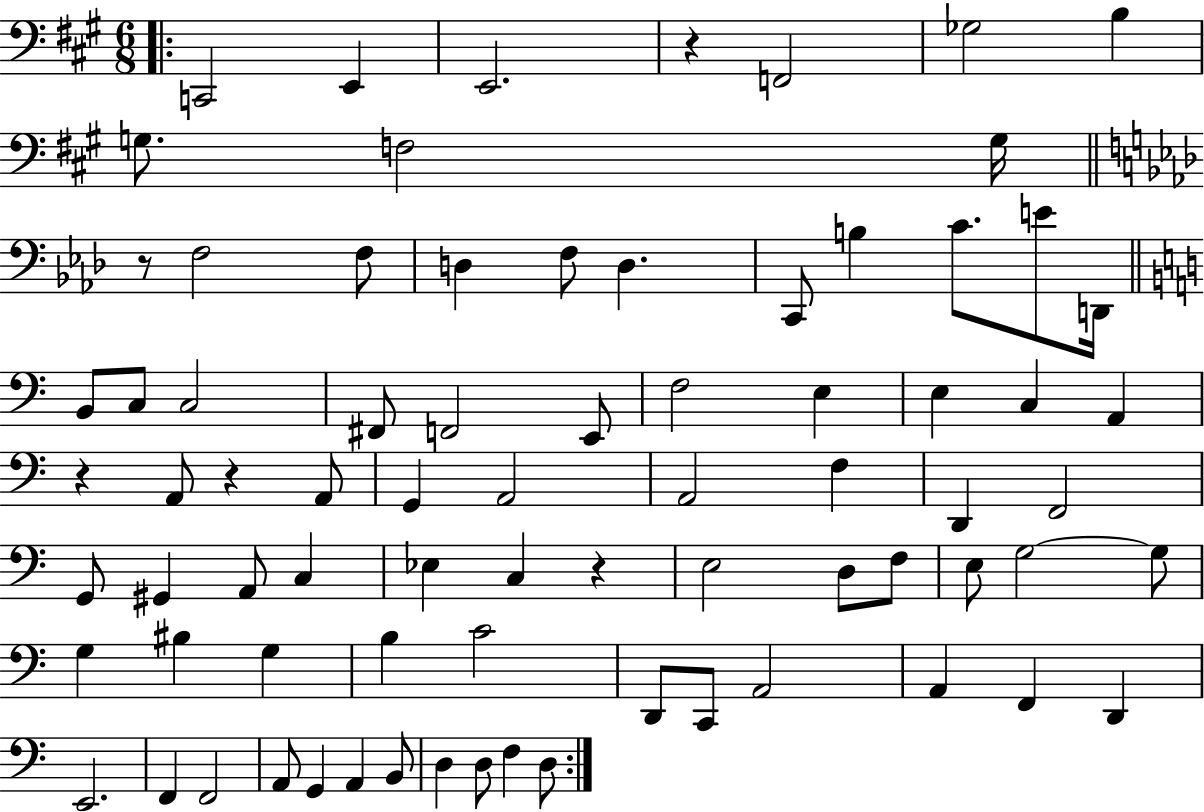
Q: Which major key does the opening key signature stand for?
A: A major